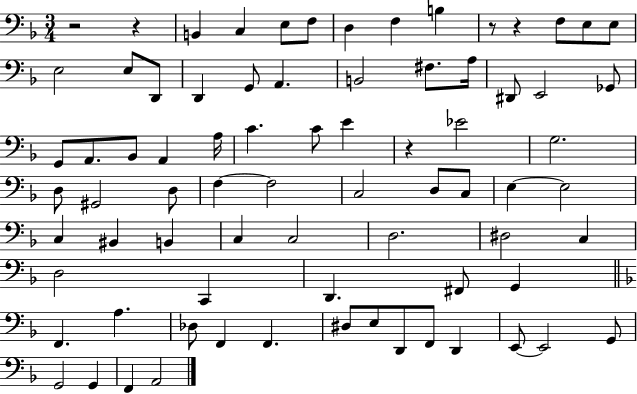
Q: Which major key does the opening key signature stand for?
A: F major